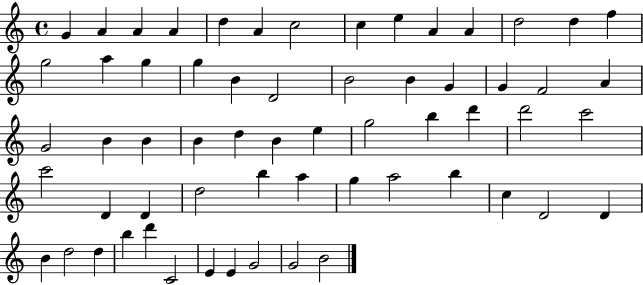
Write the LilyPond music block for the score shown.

{
  \clef treble
  \time 4/4
  \defaultTimeSignature
  \key c \major
  g'4 a'4 a'4 a'4 | d''4 a'4 c''2 | c''4 e''4 a'4 a'4 | d''2 d''4 f''4 | \break g''2 a''4 g''4 | g''4 b'4 d'2 | b'2 b'4 g'4 | g'4 f'2 a'4 | \break g'2 b'4 b'4 | b'4 d''4 b'4 e''4 | g''2 b''4 d'''4 | d'''2 c'''2 | \break c'''2 d'4 d'4 | d''2 b''4 a''4 | g''4 a''2 b''4 | c''4 d'2 d'4 | \break b'4 d''2 d''4 | b''4 d'''4 c'2 | e'4 e'4 g'2 | g'2 b'2 | \break \bar "|."
}